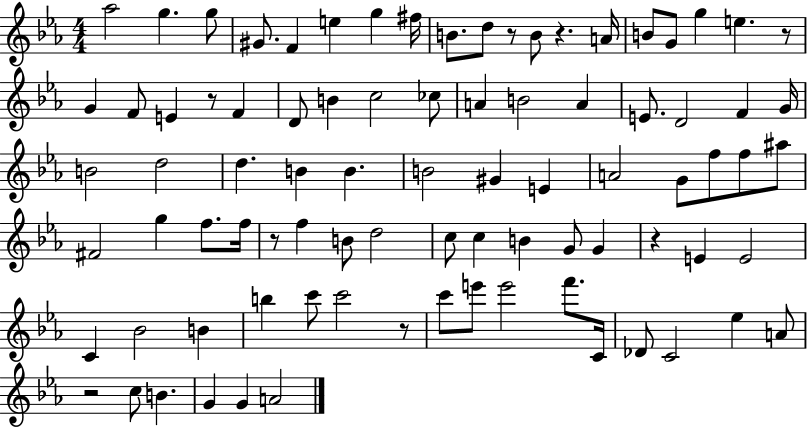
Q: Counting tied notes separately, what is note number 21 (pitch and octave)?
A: D4